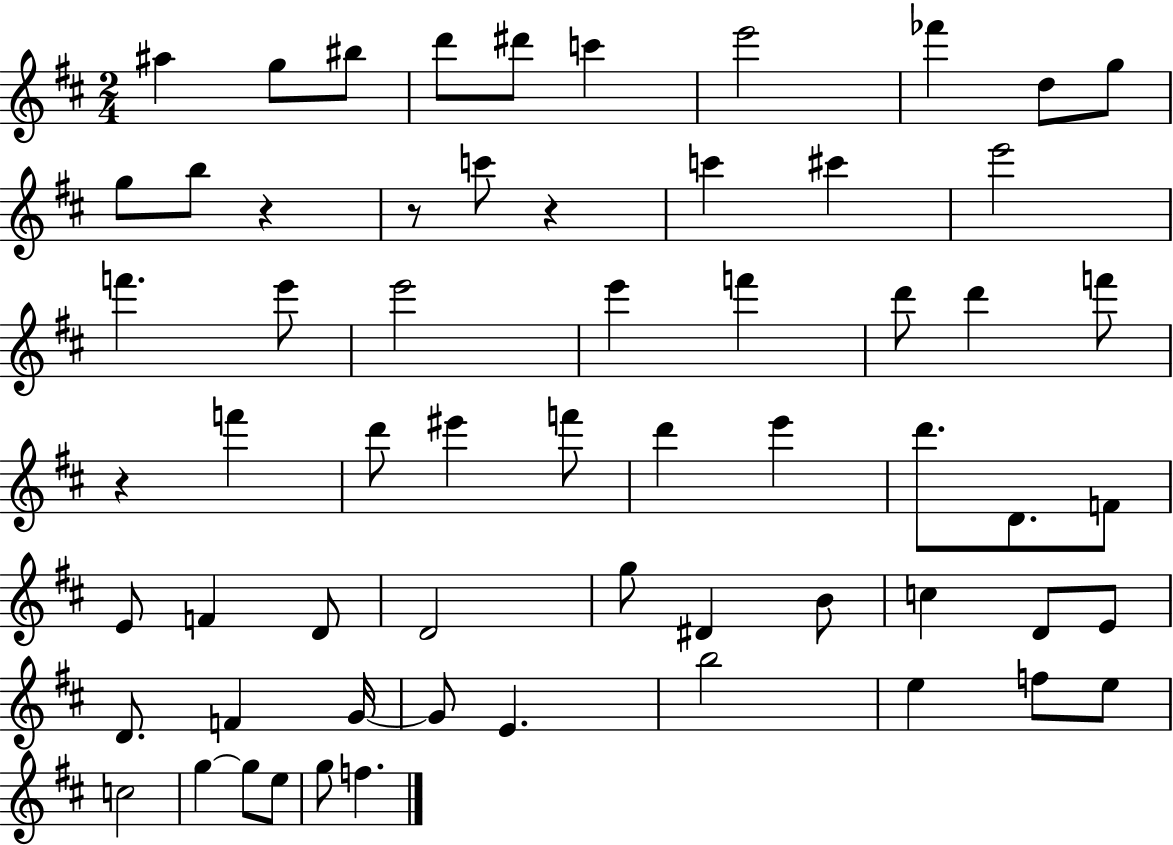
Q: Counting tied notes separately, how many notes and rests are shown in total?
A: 62